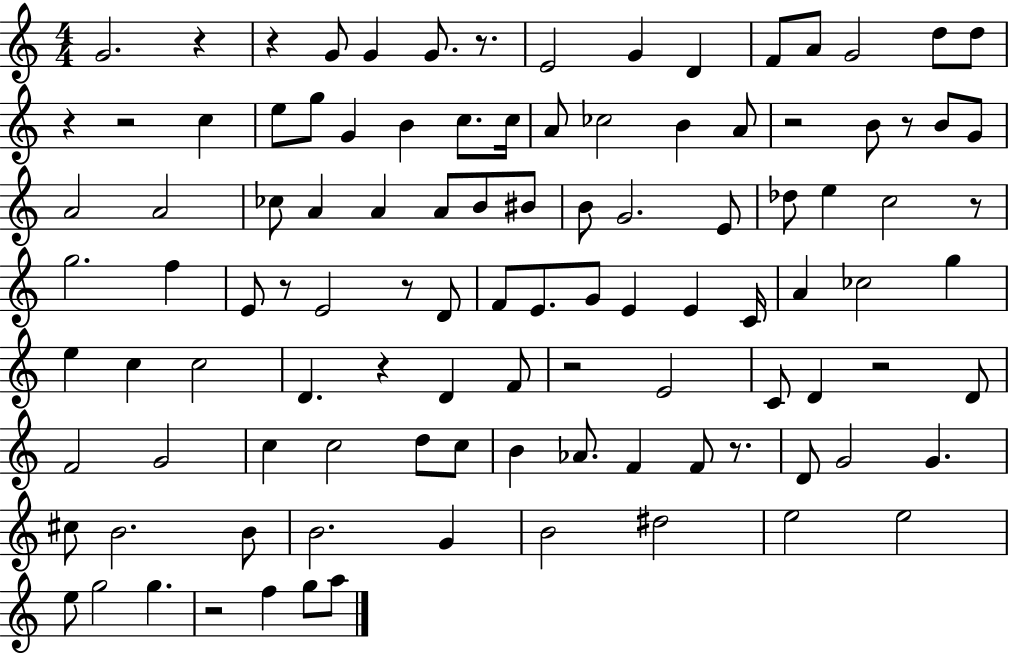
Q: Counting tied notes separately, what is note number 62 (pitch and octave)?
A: C4